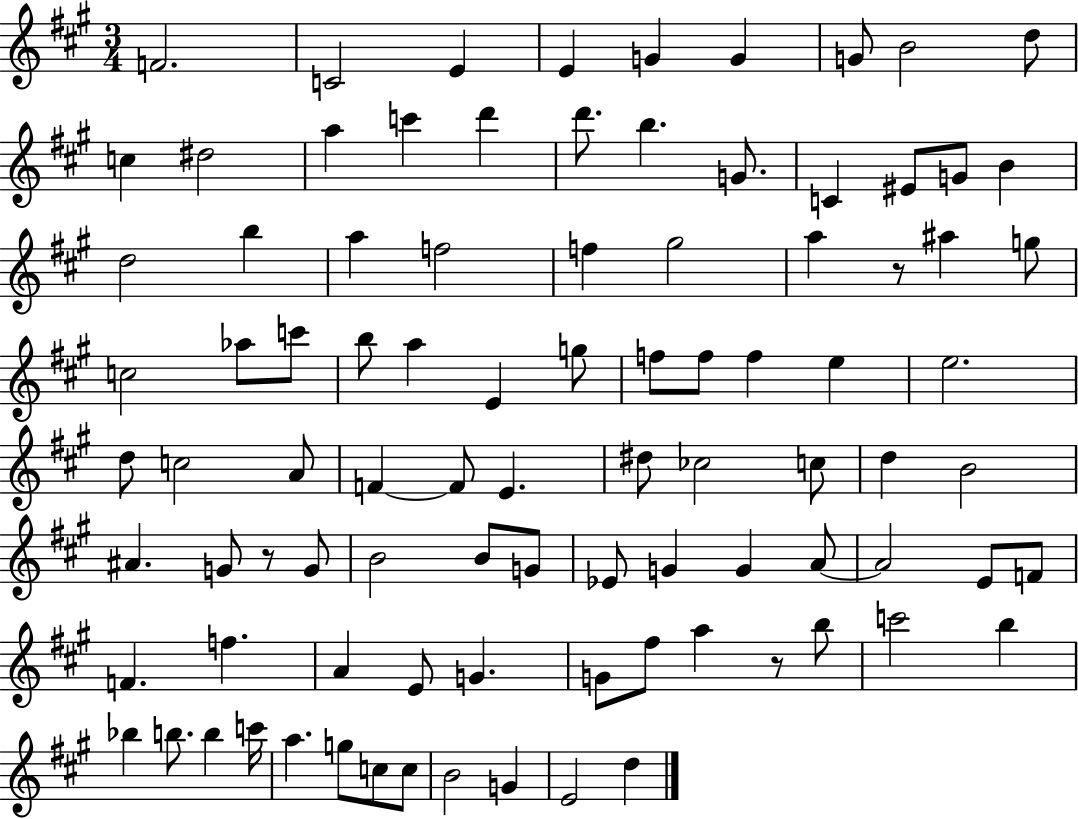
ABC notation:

X:1
T:
M:3/4
L:1/8
K:A
=F6 | =C4 E2 | E2 =G2 =G2 | =G B4 d |
=c2 ^d4 | a2 =c'2 d'2 | d'3/2 b3 =G3/2 | =C2 ^E =G B2 |
d4 b2 | a2 =f4 | =f2 g4 | a2 z ^a2 =g |
=c4 _a =c' | b a2 E2 =g | =f =f =f2 e2 | e6 |
d =c4 A | =F2- =F E3 | ^d _c4 =c | d2 B4 |
^A3 =G z =G | B4 B =G | _E =G2 =G2 A- | A4 E =F |
=F3 =f3 | A2 E =G3 | =G f a2 z b | =c'4 b2 |
_b2 =b3/2 =b2 =c'/2 | a3 =g =c =c | B4 =G2 | E4 d2 |]